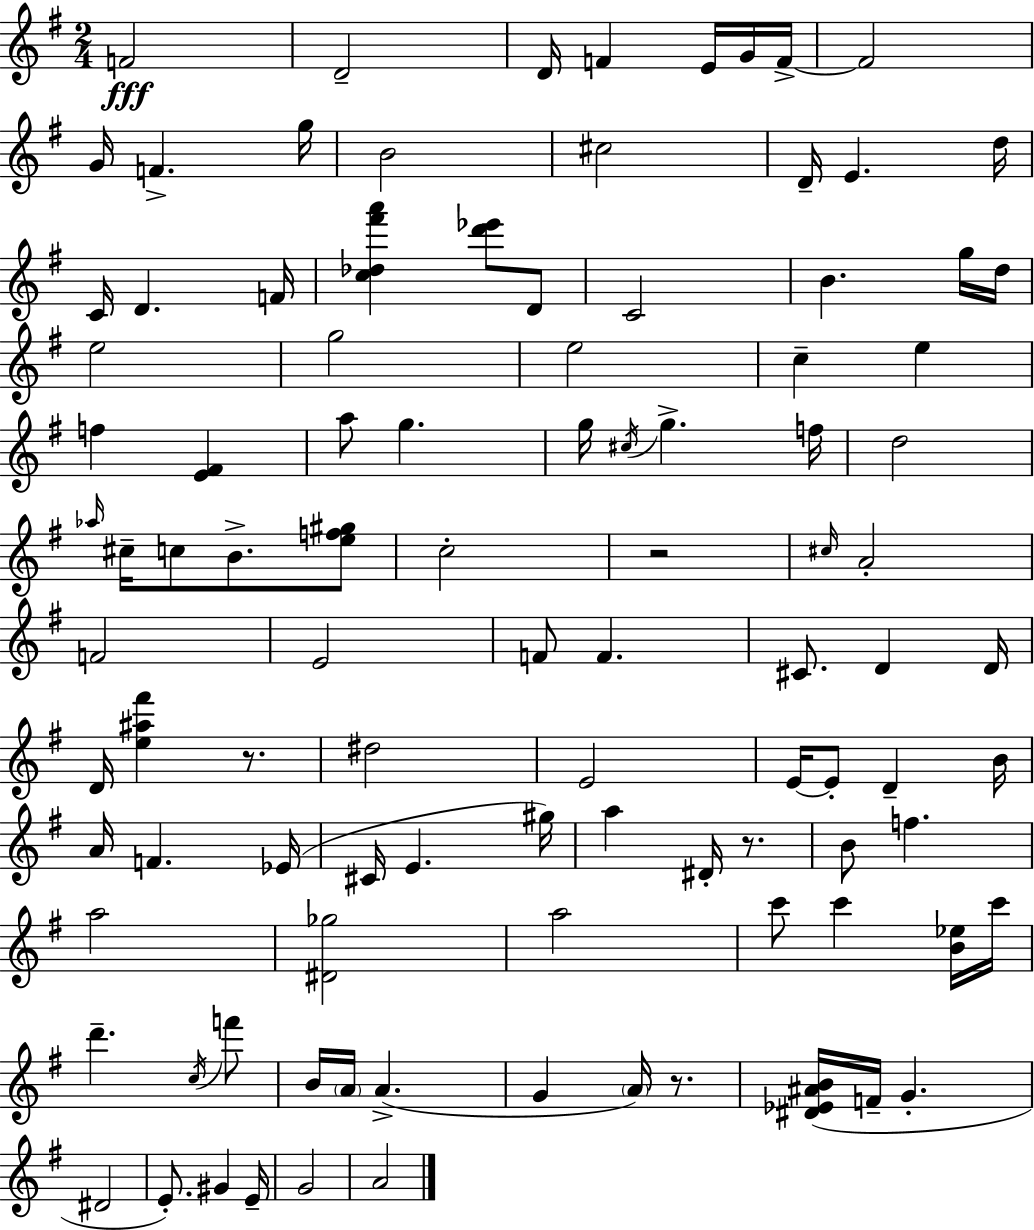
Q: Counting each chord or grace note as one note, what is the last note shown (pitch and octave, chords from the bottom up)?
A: A4